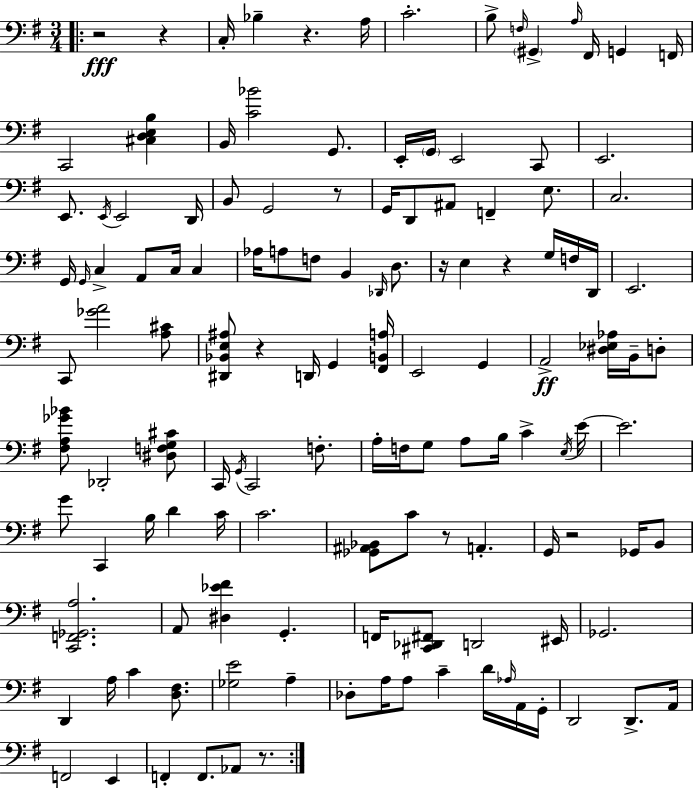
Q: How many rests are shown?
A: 10